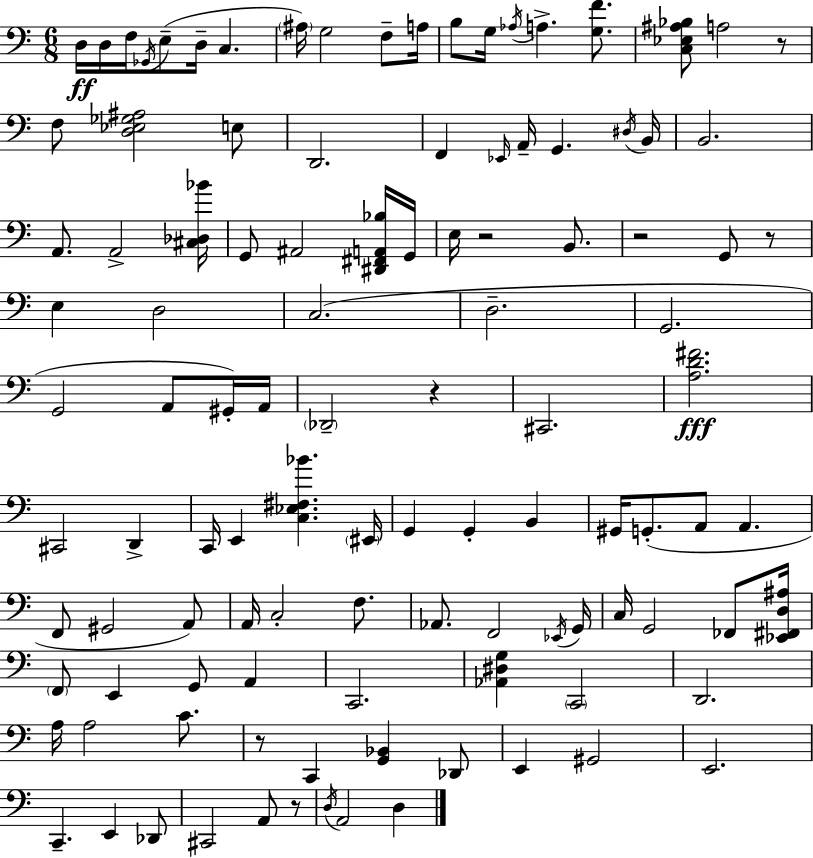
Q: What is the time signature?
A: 6/8